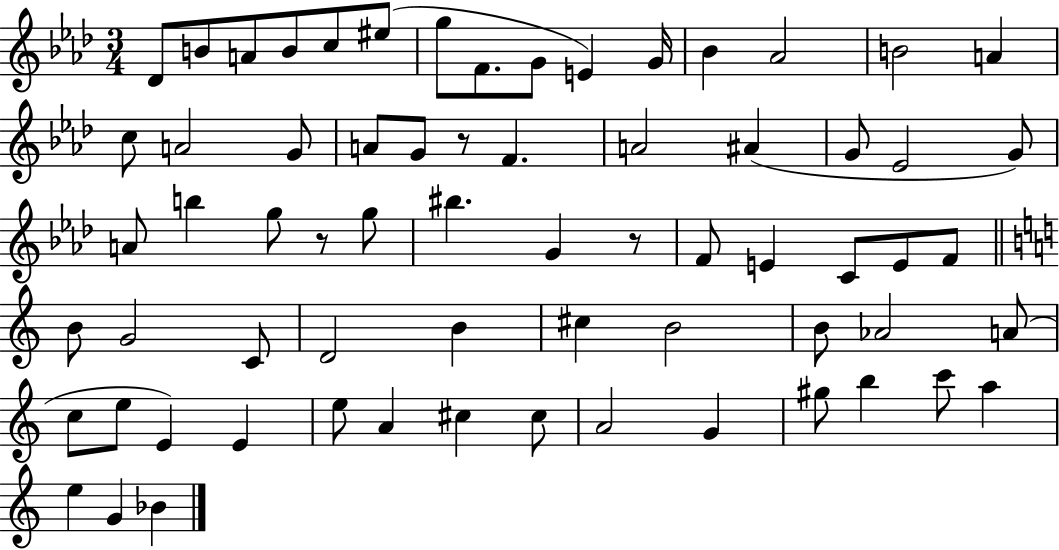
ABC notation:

X:1
T:
M:3/4
L:1/8
K:Ab
D =B =A =B c (^e | g F3/2 G =E2) G/2 | B2 A4 | =B4 =A2 |
c =A4 G | =A G z F3 | =A4 (^A2 | G E4 G) |
=A =b2 g z g | ^b3 G2 z | F =E2 C =E F ||
K:Am
B G4 C | D4 B2 | ^c2 B4 | B _A4 (=A |
c e E2) E2 | e A2 ^c2 ^c | A4 G2 | ^g b2 c' a2 |
e2 G2 _B2 |]